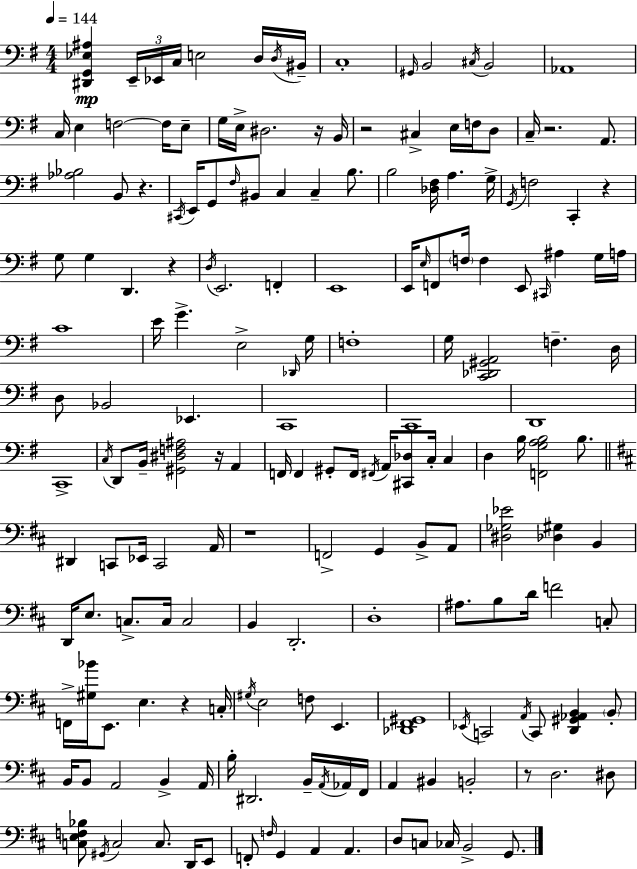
[D#2,G2,Eb3,A#3]/q 3(E2/s Eb2/s C3/s) E3/h D3/s {D3/s} B#2/s C3/w {G#2/s} B2/h {C#3/s} B2/h Ab2/w C3/s E3/q F3/h F3/s E3/e G3/s E3/s D#3/h. R/s B2/s R/h C#3/q E3/s F3/s D3/e C3/s R/h. A2/e. [Ab3,Bb3]/h B2/e R/q. {C#2/s} E2/s G2/e {F#3/s} B#2/e C3/q C3/q B3/e. B3/h [Db3,F#3]/s A3/q. G3/s {G2/s} F3/h C2/q R/q G3/e G3/q D2/q. R/q {D3/s} E2/h. F2/q E2/w E2/s {E3/s} F2/e F3/s F3/q E2/e {C#2/s} A#3/q G3/s A3/s C4/w E4/s G4/q. E3/h {Db2/s} G3/s F3/w G3/s [C2,Db2,G#2,A2]/h F3/q. D3/s D3/e Bb2/h Eb2/q. C2/w C2/w D2/w C2/w {C3/s} D2/e B2/s [G#2,D#3,F3,A#3]/h R/s A2/q F2/s F2/q G#2/e F2/s {F#2/s} A2/s [C#2,Db3]/e C3/s C3/q D3/q B3/s [F2,G3,A3,B3]/h B3/e. D#2/q C2/e Eb2/s C2/h A2/s R/w F2/h G2/q B2/e A2/e [D#3,Gb3,Eb4]/h [Db3,G#3]/q B2/q D2/s E3/e. C3/e. C3/s C3/h B2/q D2/h. D3/w A#3/e. B3/e D4/s F4/h C3/e F2/s [G#3,Bb4]/s E2/e. E3/q. R/q C3/s {G#3/s} E3/h F3/e E2/q. [Db2,F#2,G#2]/w {Eb2/s} C2/h {A2/s} C2/e [D2,G#2,Ab2,B2]/q B2/e B2/s B2/e A2/h B2/q A2/s B3/s D#2/h. B2/s {A2/s} Ab2/s F#2/s A2/q B#2/q B2/h R/e D3/h. D#3/e [C3,E3,F3,Bb3]/e {G#2/s} C3/h C3/e. D2/s E2/e F2/e {F3/s} G2/q A2/q A2/q. D3/e C3/e Cb3/s B2/h G2/e.